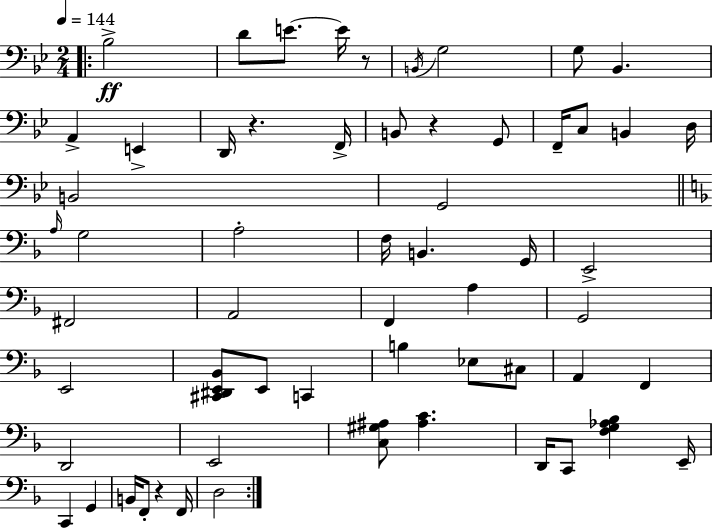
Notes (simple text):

Bb3/h D4/e E4/e. E4/s R/e {B2/s} G3/h G3/e Bb2/q. A2/q E2/q D2/s R/q. F2/s B2/e R/q G2/e F2/s C3/e B2/q D3/s B2/h G2/h {A3/s} G3/h A3/h F3/s B2/q. G2/s E2/h F#2/h A2/h F2/q A3/q G2/h E2/h [C#2,D#2,E2,Bb2]/e E2/e C2/q B3/q Eb3/e C#3/e A2/q F2/q D2/h E2/h [C3,G#3,A#3]/e [A#3,C4]/q. D2/s C2/e [F3,G3,Ab3,Bb3]/q E2/s C2/q G2/q B2/s F2/e R/q F2/s D3/h